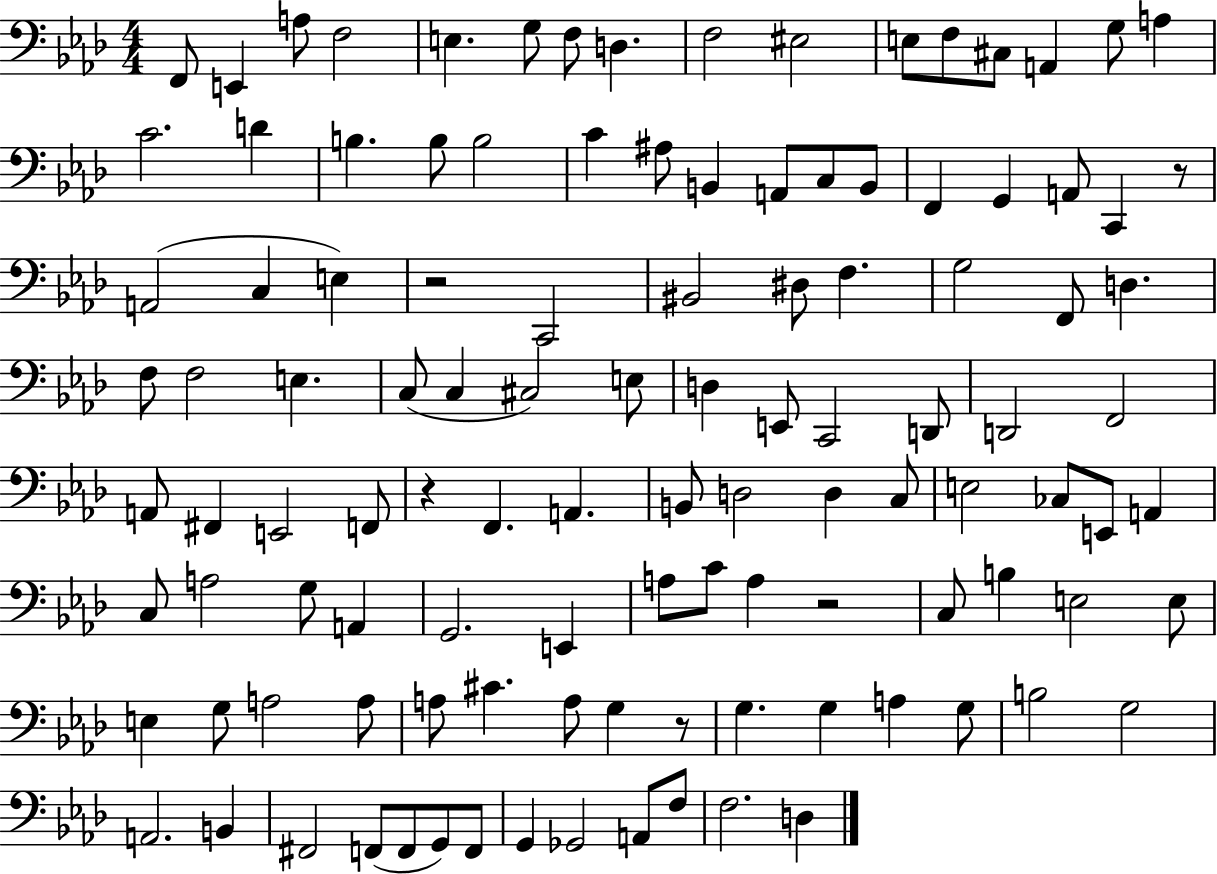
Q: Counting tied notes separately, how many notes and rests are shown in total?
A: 113